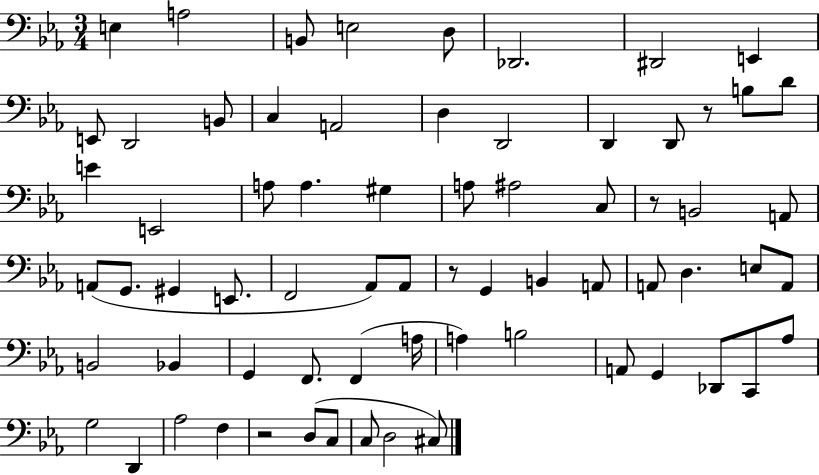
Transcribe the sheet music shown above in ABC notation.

X:1
T:
M:3/4
L:1/8
K:Eb clef=bass
=E,2 =A,4 | =B,, =E,4 D, | _D,,6 | ^D,,4 =E,,2 |
=E,, D,,4 =B,, | C,2 =A,,4 | D,2 D,,4 | D,,2 D,, z =B, D |
=E2 =E,,4 | =A, =A,3 ^G,2 | =A, ^A,4 C, | z =B,,4 =A,, |
(=A,, G,,3/2 ^G,,2 =E,,3/2 | F,,4 A,,) A,, | z G,,2 =B,,2 =A,, | =A,, D,3 =E, =A,, |
=B,,4 _B,,2 | G,,2 F,,3/2 (F,,2 =A,/2 | =A,2) =B,4 | =A,, G,,2 _D,, C,, _A, |
G,4 D,,2 | A,4 F,2 | z4 (D, C, | C, D,4 ^C,) |]